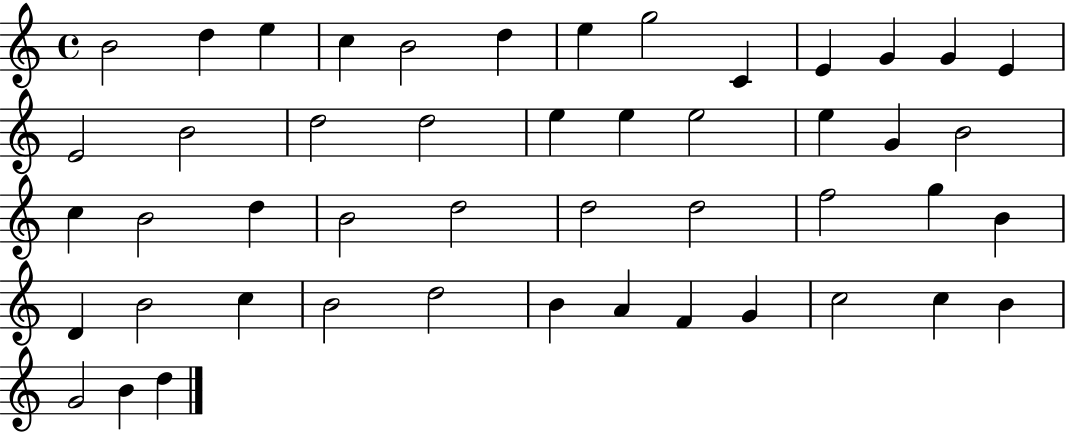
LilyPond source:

{
  \clef treble
  \time 4/4
  \defaultTimeSignature
  \key c \major
  b'2 d''4 e''4 | c''4 b'2 d''4 | e''4 g''2 c'4 | e'4 g'4 g'4 e'4 | \break e'2 b'2 | d''2 d''2 | e''4 e''4 e''2 | e''4 g'4 b'2 | \break c''4 b'2 d''4 | b'2 d''2 | d''2 d''2 | f''2 g''4 b'4 | \break d'4 b'2 c''4 | b'2 d''2 | b'4 a'4 f'4 g'4 | c''2 c''4 b'4 | \break g'2 b'4 d''4 | \bar "|."
}